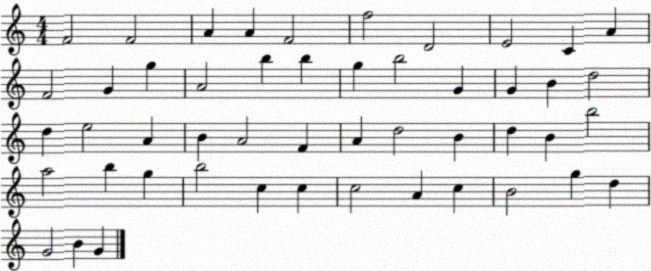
X:1
T:
M:4/4
L:1/8
K:C
F4 F4 | A2 A2 F4 | f4 D4 | E4 C2 A2 |
F4 G2 g2 | A4 b2 b2 | g2 b4 G2 | G2 B2 d4 |
d2 e4 A2 | B2 A4 F2 | A2 d4 B2 | d2 B2 b4 |
a4 b2 g2 | b4 c2 c2 | c4 A2 c2 | B4 g2 d2 |
G4 B2 G2 |]